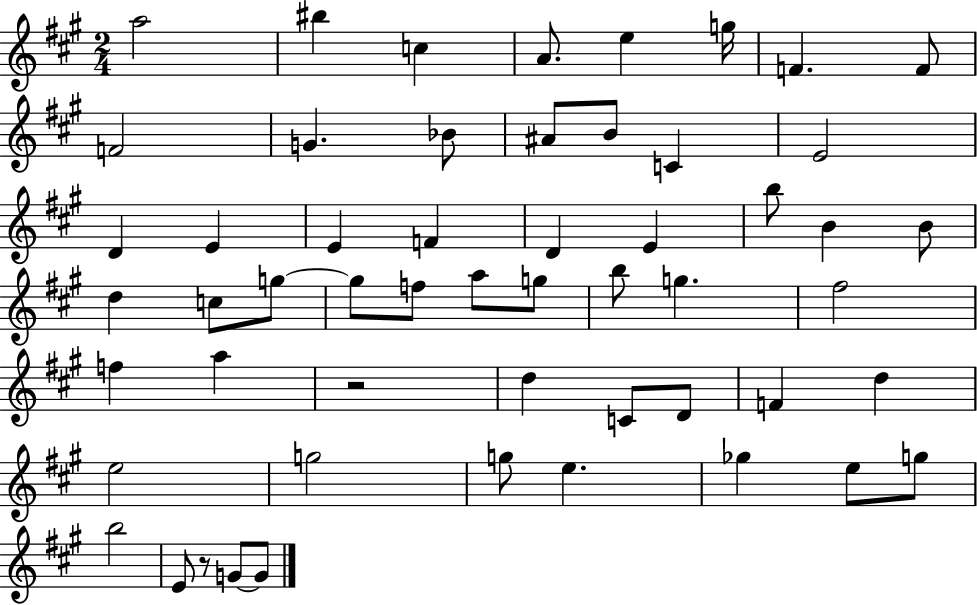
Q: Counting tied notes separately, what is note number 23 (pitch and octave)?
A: B4